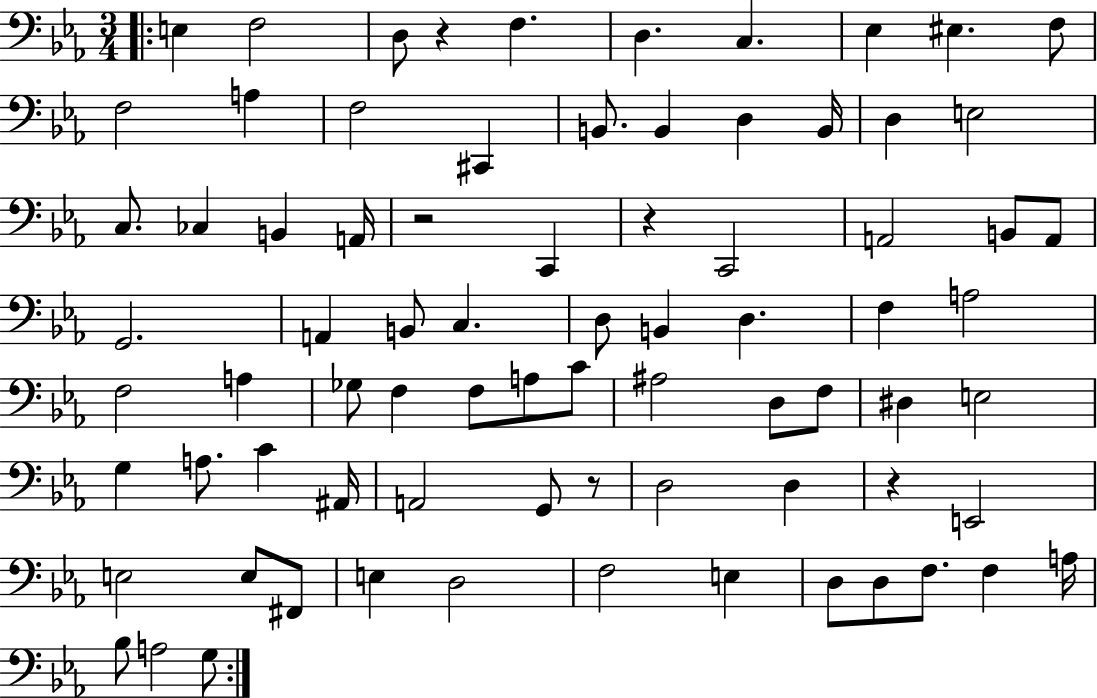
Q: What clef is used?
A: bass